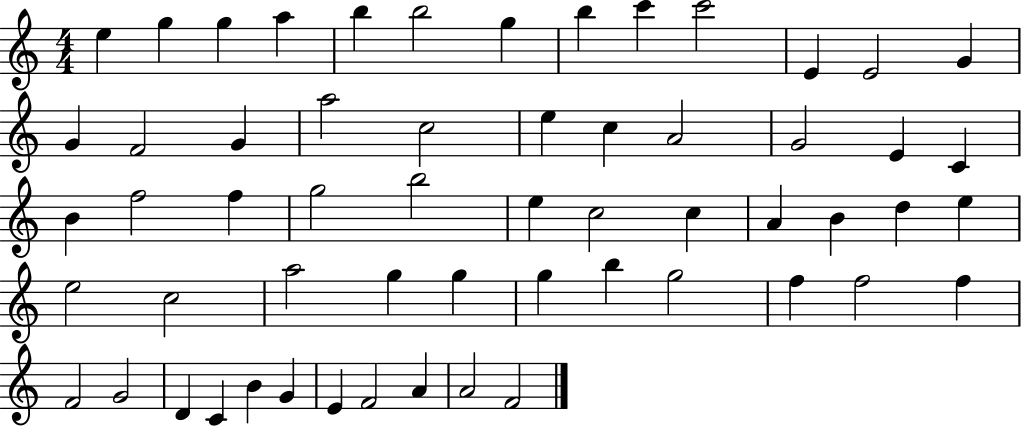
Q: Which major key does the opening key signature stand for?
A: C major